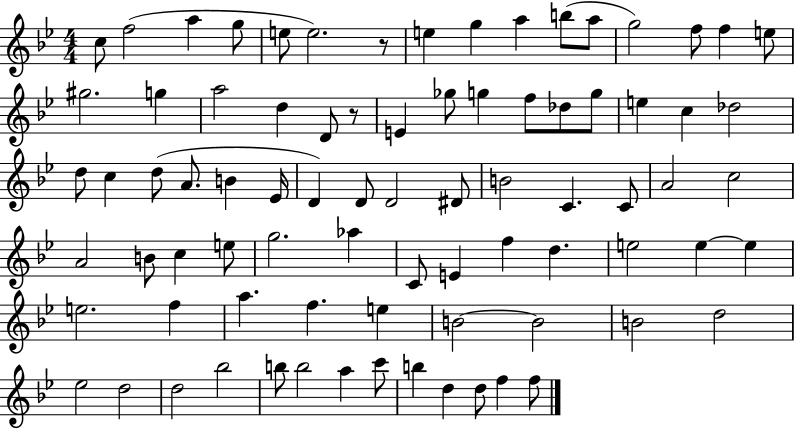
X:1
T:
M:4/4
L:1/8
K:Bb
c (f4 a2 g | =e =e6) z | =e2 g2 a2 (=b a | g4) f f2 =e |
^g6 =g2 | a4 d2 D z | =E2 _g =g2 f _d =g | =e2 c2 _d4 |
d c2 (d A3/2 =B2 E/2 | D2) D D4 ^D | =B4 C3 C | A4 c4 |
A4 =B c2 =e | g6 _a2 | C =E2 f2 d3 | =e4 =e2- =e2 |
=e6 f2 | a3 f3 =e2 | =B4- =B4 | =B4 d4 |
e4 d4 | d4 b4 | =b =b4 a2 c' | =b2 d2 d f2 f |]